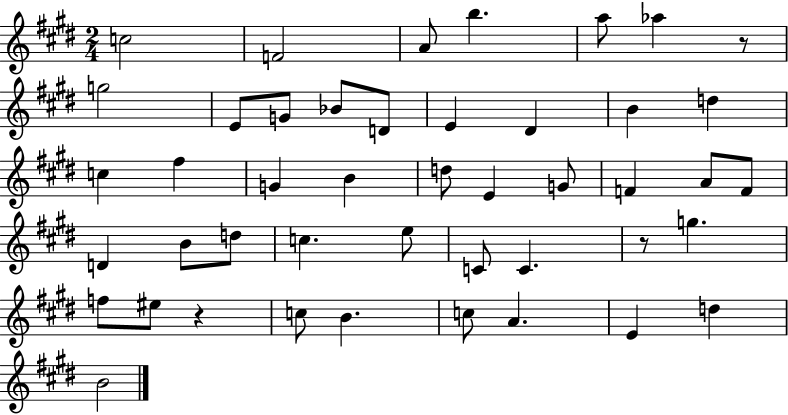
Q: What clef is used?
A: treble